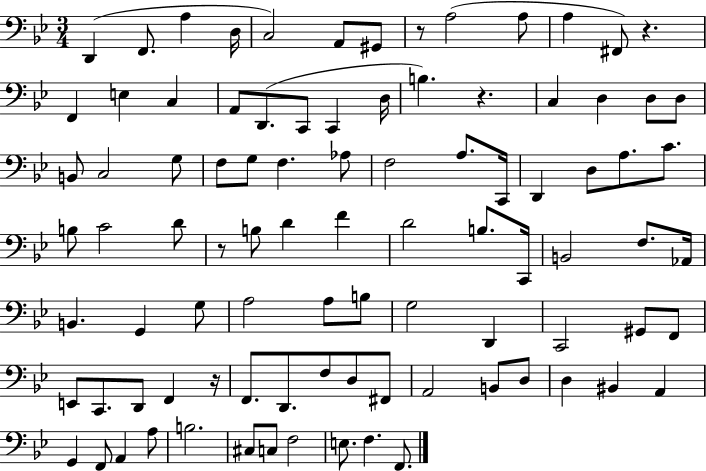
X:1
T:
M:3/4
L:1/8
K:Bb clef=bass
(D,,2 F,,3/2 A,2 D,/2 | C,4) A,, ^G,, | z (A,4 A, | A,2 ^F,,) z3 |
F,,2 =E,2 C,2 | A,, (D,,3/2 C,, C,,2 D,/2 | =B,3) z3 | C,2 D,2 D, D, |
=B,, C,4 G, | F, G, F,3 _A, | F,4 A,3/2 C,,/2 | D,,2 D, A,3/2 C3/2 |
=B, C4 D | z =B, D2 F2 | D4 =B,3/2 C,,/2 | =B,,4 F,3/2 _A,,/2 |
=B,,3 G,,2 G, | A,4 A, =B, | G,4 D,,2 | C,,4 ^G,, F,, |
=E,, C,,3/2 D,, F,,2 z/2 | F,,3/2 D,,3/2 F, D, ^F,, | A,,4 =B,, D, | D,2 ^B,,2 A,,2 |
G,,2 F,, A,,2 A, | =B,6 | ^C, =C, F,4 | =E,3/2 F,3 F,,3/2 |]